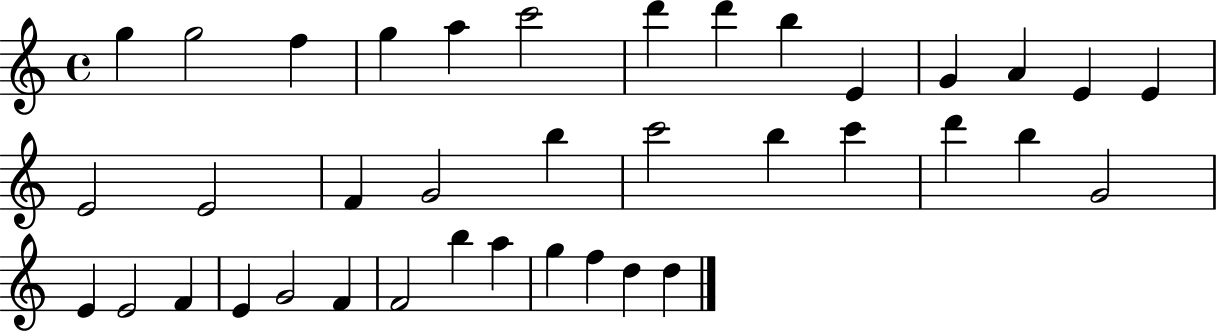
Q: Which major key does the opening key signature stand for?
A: C major